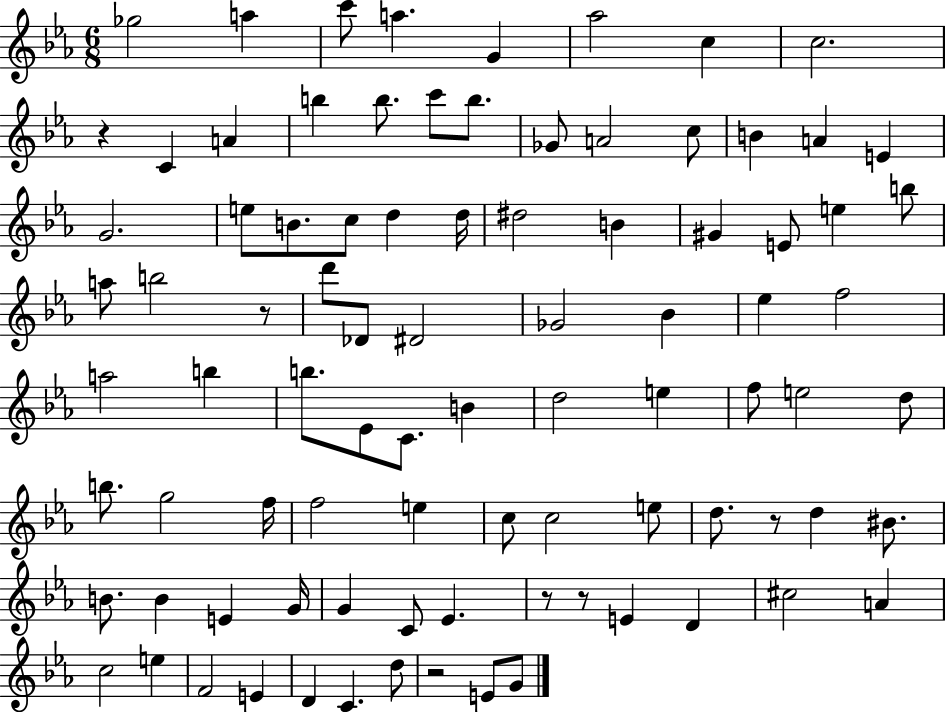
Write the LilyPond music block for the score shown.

{
  \clef treble
  \numericTimeSignature
  \time 6/8
  \key ees \major
  ges''2 a''4 | c'''8 a''4. g'4 | aes''2 c''4 | c''2. | \break r4 c'4 a'4 | b''4 b''8. c'''8 b''8. | ges'8 a'2 c''8 | b'4 a'4 e'4 | \break g'2. | e''8 b'8. c''8 d''4 d''16 | dis''2 b'4 | gis'4 e'8 e''4 b''8 | \break a''8 b''2 r8 | d'''8 des'8 dis'2 | ges'2 bes'4 | ees''4 f''2 | \break a''2 b''4 | b''8. ees'8 c'8. b'4 | d''2 e''4 | f''8 e''2 d''8 | \break b''8. g''2 f''16 | f''2 e''4 | c''8 c''2 e''8 | d''8. r8 d''4 bis'8. | \break b'8. b'4 e'4 g'16 | g'4 c'8 ees'4. | r8 r8 e'4 d'4 | cis''2 a'4 | \break c''2 e''4 | f'2 e'4 | d'4 c'4. d''8 | r2 e'8 g'8 | \break \bar "|."
}